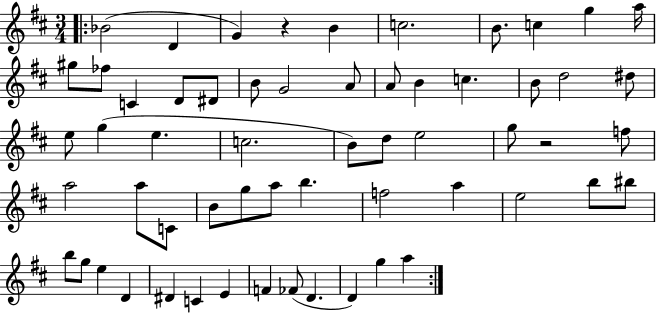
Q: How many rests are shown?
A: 2